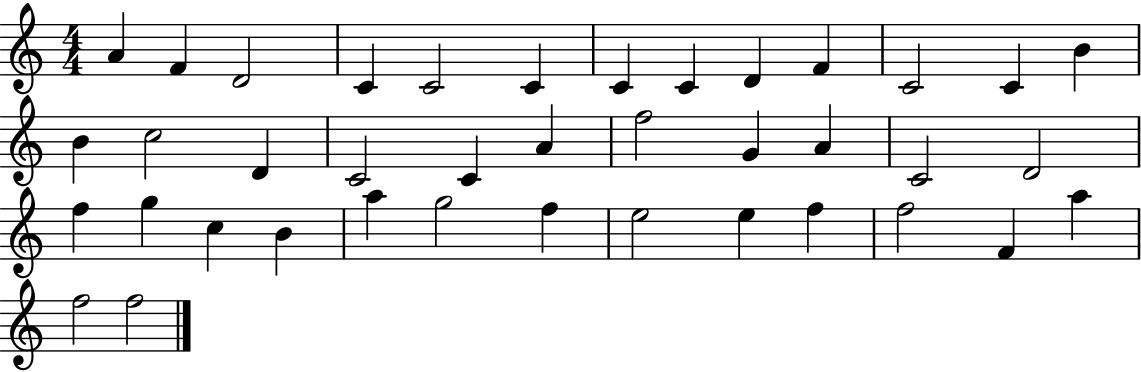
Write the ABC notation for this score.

X:1
T:
M:4/4
L:1/8
K:C
A2 F2 D4 | C2 C4 C2 | C2 C2 D2 F2 | C4 C2 B2 |
B2 c4 D2 | C4 C2 A2 | f4 G2 A2 | C4 D4 |
f2 g2 c2 B2 | a2 g4 f2 | e4 e2 f2 | f4 F2 a2 |
f4 f4 |]